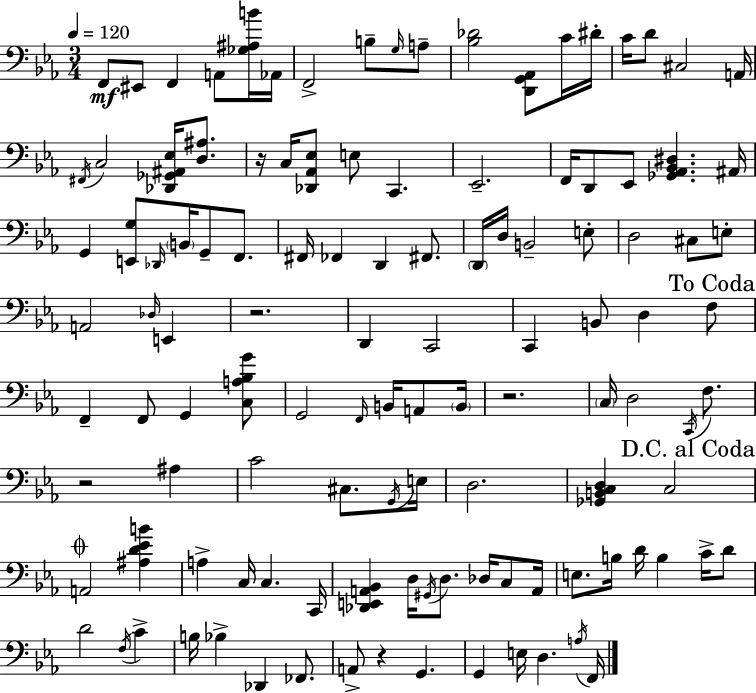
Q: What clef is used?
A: bass